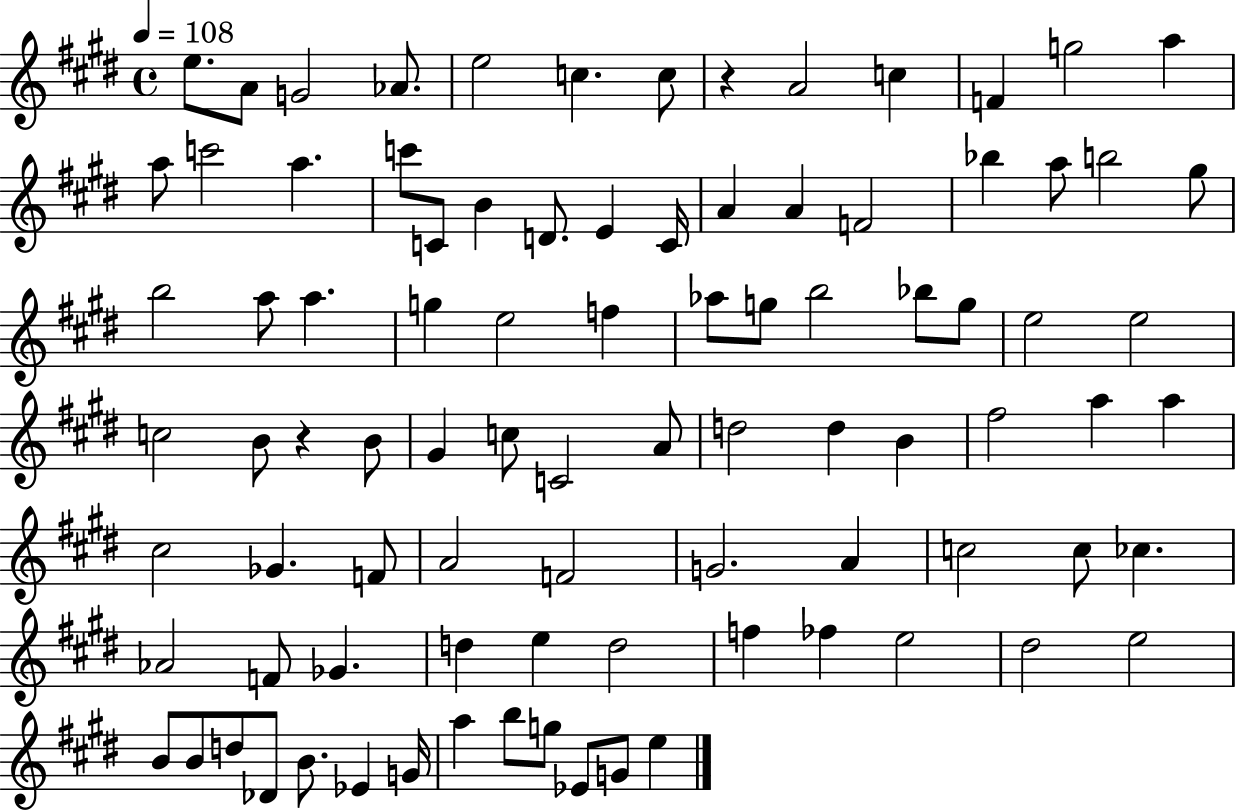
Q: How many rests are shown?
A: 2